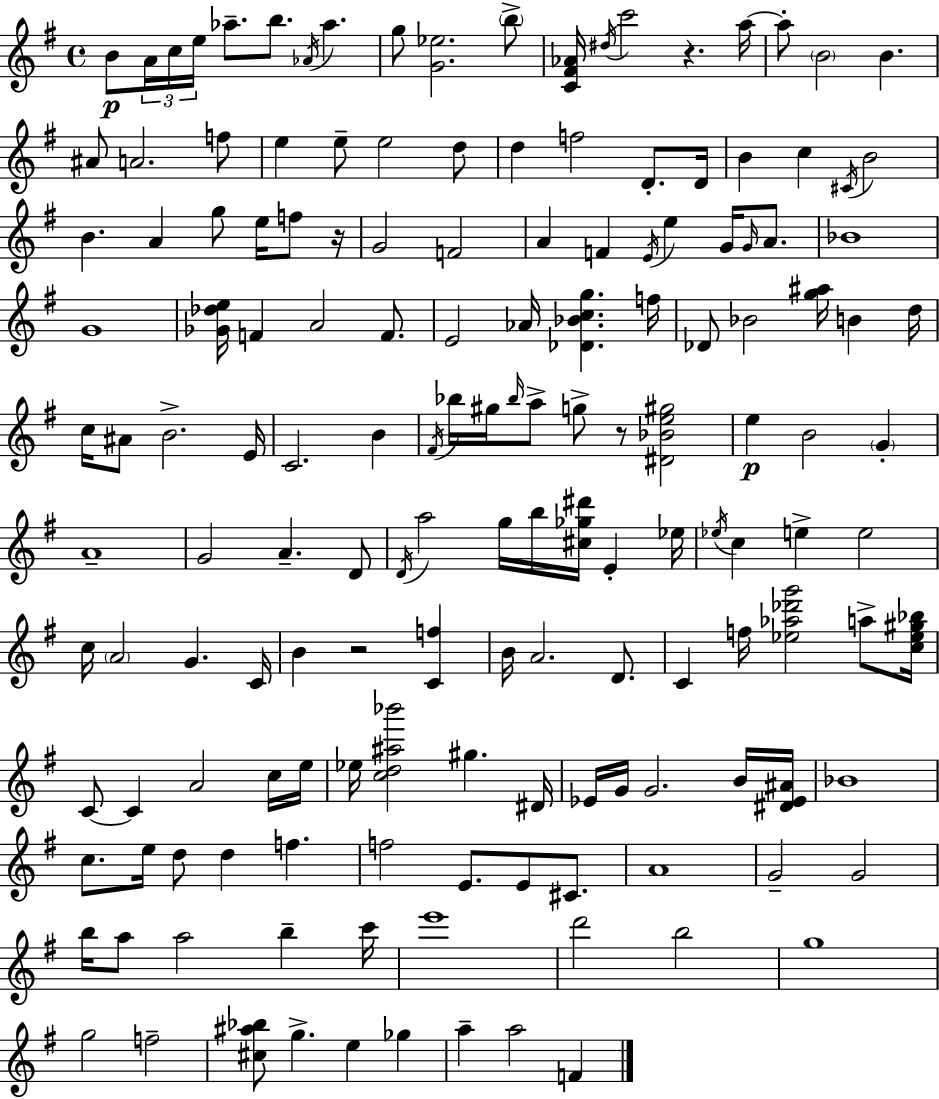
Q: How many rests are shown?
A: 4